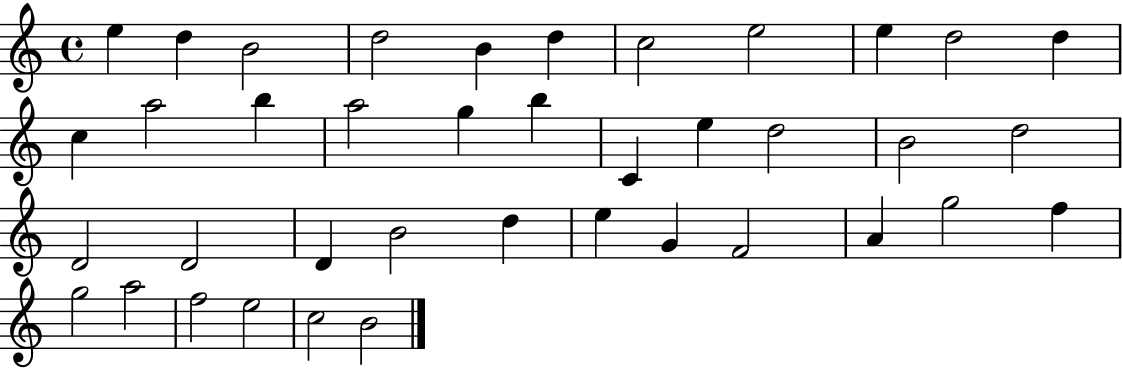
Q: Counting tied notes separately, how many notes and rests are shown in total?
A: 39